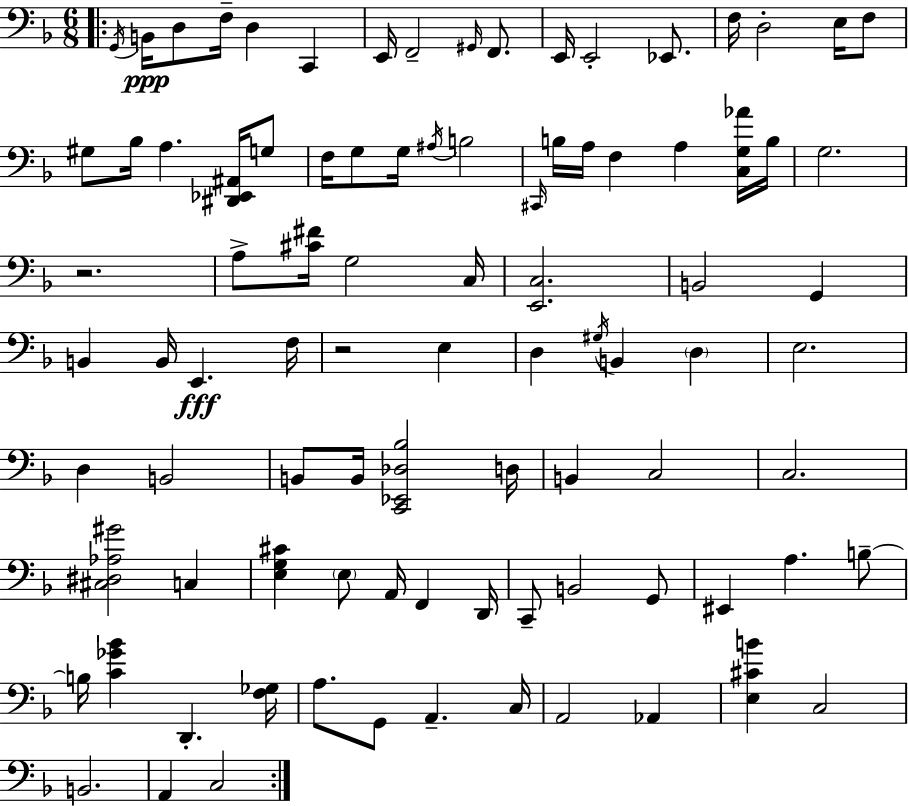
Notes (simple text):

{G2/s} B2/s D3/e F3/s D3/q C2/q E2/s F2/h {G#2/s} F2/e. E2/s E2/h Eb2/e. F3/s D3/h E3/s F3/e G#3/e Bb3/s A3/q. [D#2,Eb2,A#2]/s G3/e F3/s G3/e G3/s {A#3/s} B3/h {C#2/s} B3/s A3/s F3/q A3/q [C3,G3,Ab4]/s B3/s G3/h. R/h. A3/e [C#4,F#4]/s G3/h C3/s [E2,C3]/h. B2/h G2/q B2/q B2/s E2/q. F3/s R/h E3/q D3/q {G#3/s} B2/q D3/q E3/h. D3/q B2/h B2/e B2/s [C2,Eb2,Db3,Bb3]/h D3/s B2/q C3/h C3/h. [C#3,D#3,Ab3,G#4]/h C3/q [E3,G3,C#4]/q E3/e A2/s F2/q D2/s C2/e B2/h G2/e E#2/q A3/q. B3/e B3/s [C4,Gb4,Bb4]/q D2/q. [F3,Gb3]/s A3/e. G2/e A2/q. C3/s A2/h Ab2/q [E3,C#4,B4]/q C3/h B2/h. A2/q C3/h